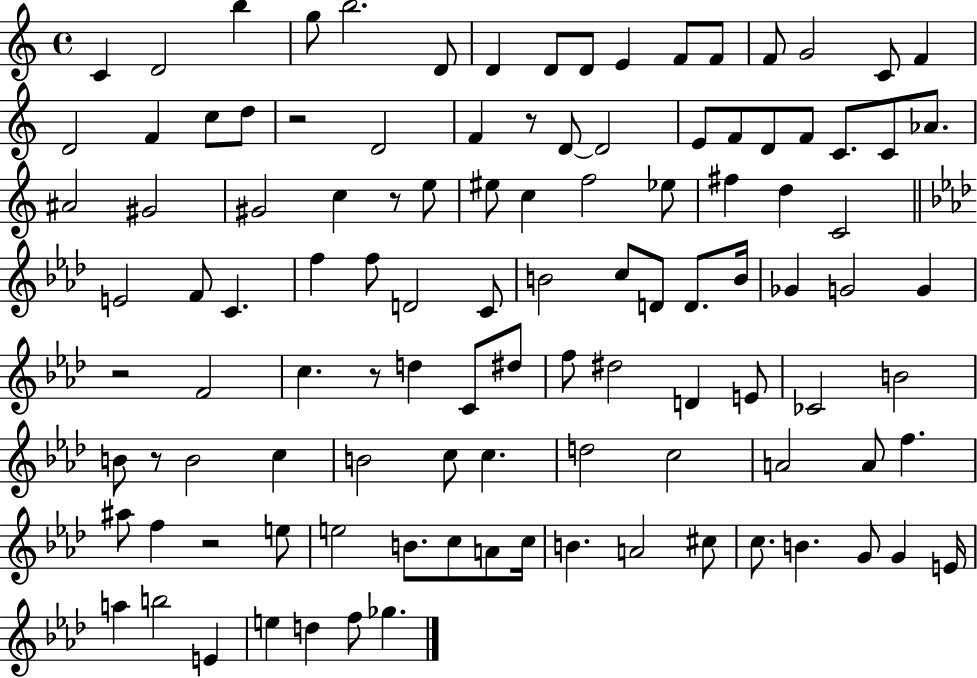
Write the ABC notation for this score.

X:1
T:
M:C
L:1/8
K:C
C2 D4 b2 | g b6 D | D2 D D E2 F F | F G4 C F2 |
D4 F2 c d | z4 D4 | F2 z D- D4 | E F D F C3/2 C _A3/2 |
^A4 ^G4 | ^G4 c2 z e | ^e c2 f4 _e | ^f2 d2 C4 ||
K:Ab
=E4 F C3 | f2 f =D4 C | =B4 c =D =D3/2 =B/2 | _G2 =G4 =G2 |
z4 F4 | c3 z =d2 C ^d | f ^d4 =D2 =E | _C4 =B4 |
=B z =B4 c2 | =B4 c c3 | =d4 c4 | =A4 =A f3 |
^a f2 z4 =e | =e4 =B3/2 c =A c/2 | =B3 =A4 ^c | c3/2 =B3 G G2 =E/2 |
=a2 =b4 =E2 | =e2 =d2 f _g3 |]